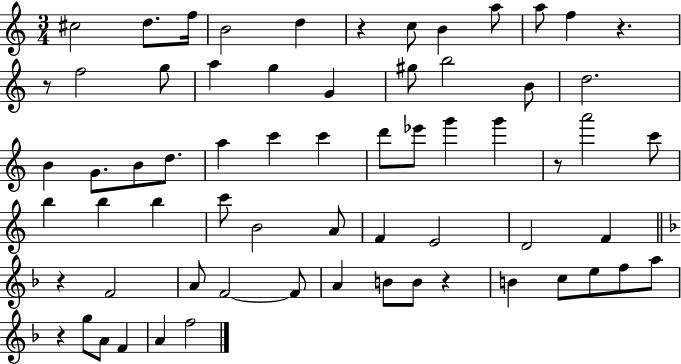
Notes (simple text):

C#5/h D5/e. F5/s B4/h D5/q R/q C5/e B4/q A5/e A5/e F5/q R/q. R/e F5/h G5/e A5/q G5/q G4/q G#5/e B5/h B4/e D5/h. B4/q G4/e. B4/e D5/e. A5/q C6/q C6/q D6/e Eb6/e G6/q G6/q R/e A6/h C6/e B5/q B5/q B5/q C6/e B4/h A4/e F4/q E4/h D4/h F4/q R/q F4/h A4/e F4/h F4/e A4/q B4/e B4/e R/q B4/q C5/e E5/e F5/e A5/e R/q G5/e A4/e F4/q A4/q F5/h